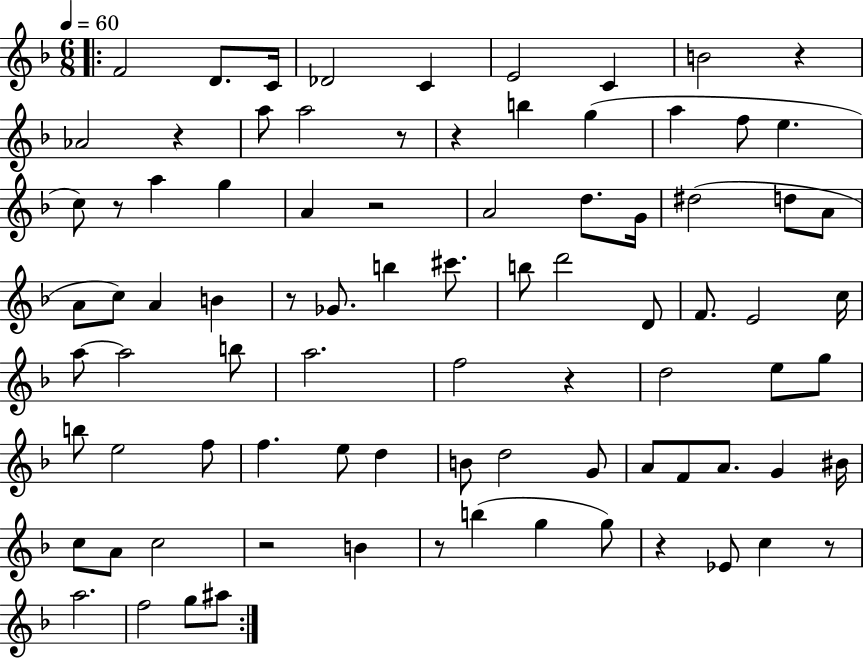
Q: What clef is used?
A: treble